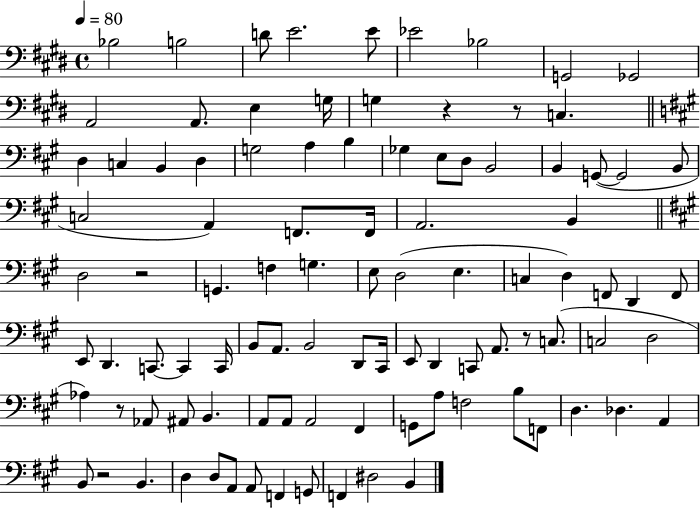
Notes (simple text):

Bb3/h B3/h D4/e E4/h. E4/e Eb4/h Bb3/h G2/h Gb2/h A2/h A2/e. E3/q G3/s G3/q R/q R/e C3/q. D3/q C3/q B2/q D3/q G3/h A3/q B3/q Gb3/q E3/e D3/e B2/h B2/q G2/e G2/h B2/e C3/h A2/q F2/e. F2/s A2/h. B2/q D3/h R/h G2/q. F3/q G3/q. E3/e D3/h E3/q. C3/q D3/q F2/e D2/q F2/e E2/e D2/q. C2/e. C2/q C2/s B2/e A2/e. B2/h D2/e C#2/s E2/e D2/q C2/e A2/e. R/e C3/e. C3/h D3/h Ab3/q R/e Ab2/e A#2/e B2/q. A2/e A2/e A2/h F#2/q G2/e A3/e F3/h B3/e F2/e D3/q. Db3/q. A2/q B2/e R/h B2/q. D3/q D3/e A2/e A2/e F2/q G2/e F2/q D#3/h B2/q